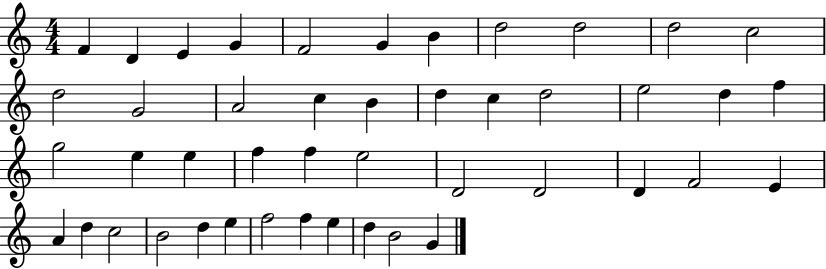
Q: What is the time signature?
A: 4/4